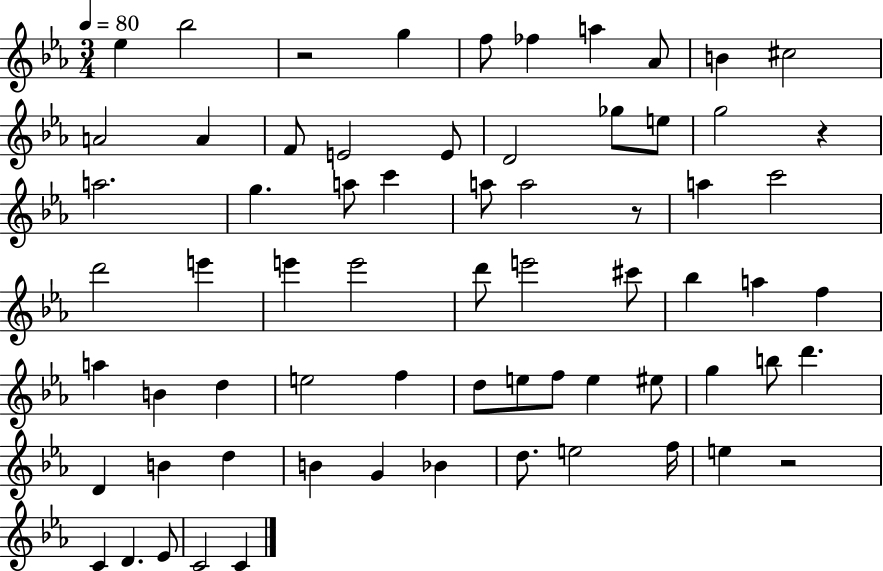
{
  \clef treble
  \numericTimeSignature
  \time 3/4
  \key ees \major
  \tempo 4 = 80
  ees''4 bes''2 | r2 g''4 | f''8 fes''4 a''4 aes'8 | b'4 cis''2 | \break a'2 a'4 | f'8 e'2 e'8 | d'2 ges''8 e''8 | g''2 r4 | \break a''2. | g''4. a''8 c'''4 | a''8 a''2 r8 | a''4 c'''2 | \break d'''2 e'''4 | e'''4 e'''2 | d'''8 e'''2 cis'''8 | bes''4 a''4 f''4 | \break a''4 b'4 d''4 | e''2 f''4 | d''8 e''8 f''8 e''4 eis''8 | g''4 b''8 d'''4. | \break d'4 b'4 d''4 | b'4 g'4 bes'4 | d''8. e''2 f''16 | e''4 r2 | \break c'4 d'4. ees'8 | c'2 c'4 | \bar "|."
}